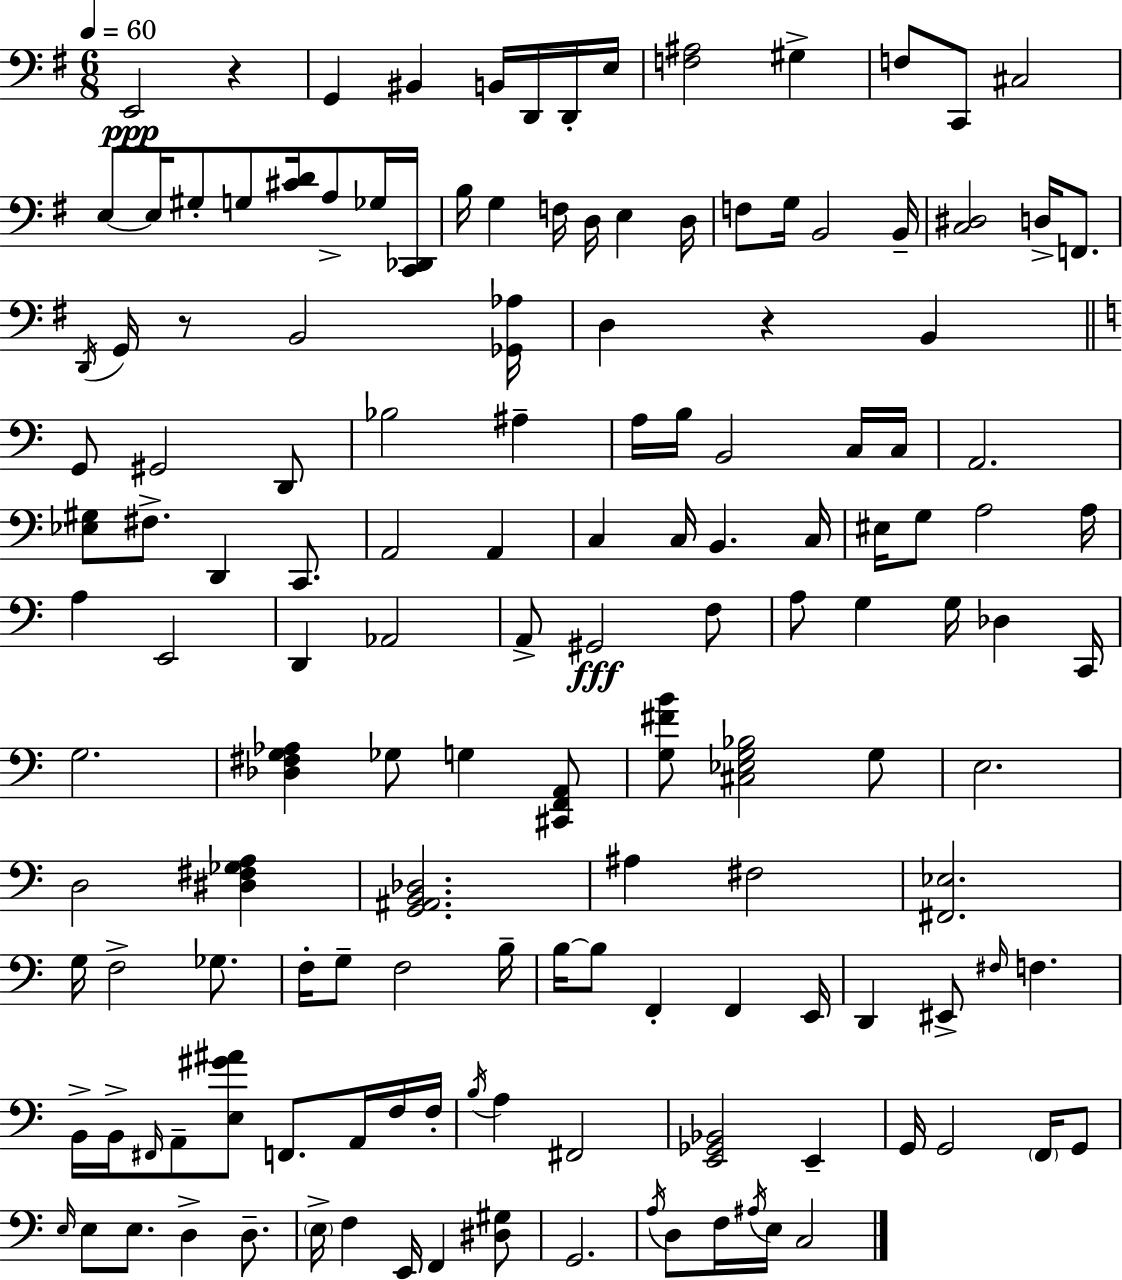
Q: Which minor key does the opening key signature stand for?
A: E minor